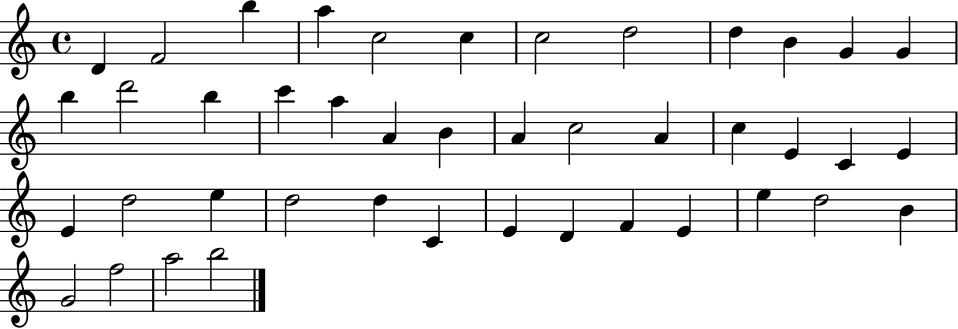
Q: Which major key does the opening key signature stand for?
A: C major